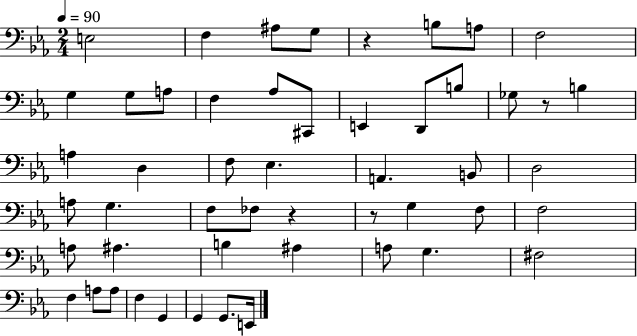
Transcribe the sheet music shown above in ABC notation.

X:1
T:
M:2/4
L:1/8
Q:1/4=90
K:Eb clef=bass
=E,4 | F,2 ^A, G, | z2 =B, =A, | F,4 |
G,2 G, =A, | F,2 A, ^C,, | =E,,2 D,, =B, | _G, z =B,2 |
=A,2 D,2 | F, E,3 | =A,,3 =B,, | D,4 |
=A, G,3 | F, _F, z2 | z G,2 F, | F,4 |
=A, ^A,3 | =B,2 ^A,2 | =A, G,3 | ^F,4 |
F,2 =A, =A, | F,2 G,,2 | G,,2 G,,3/2 =E,,/2 |]